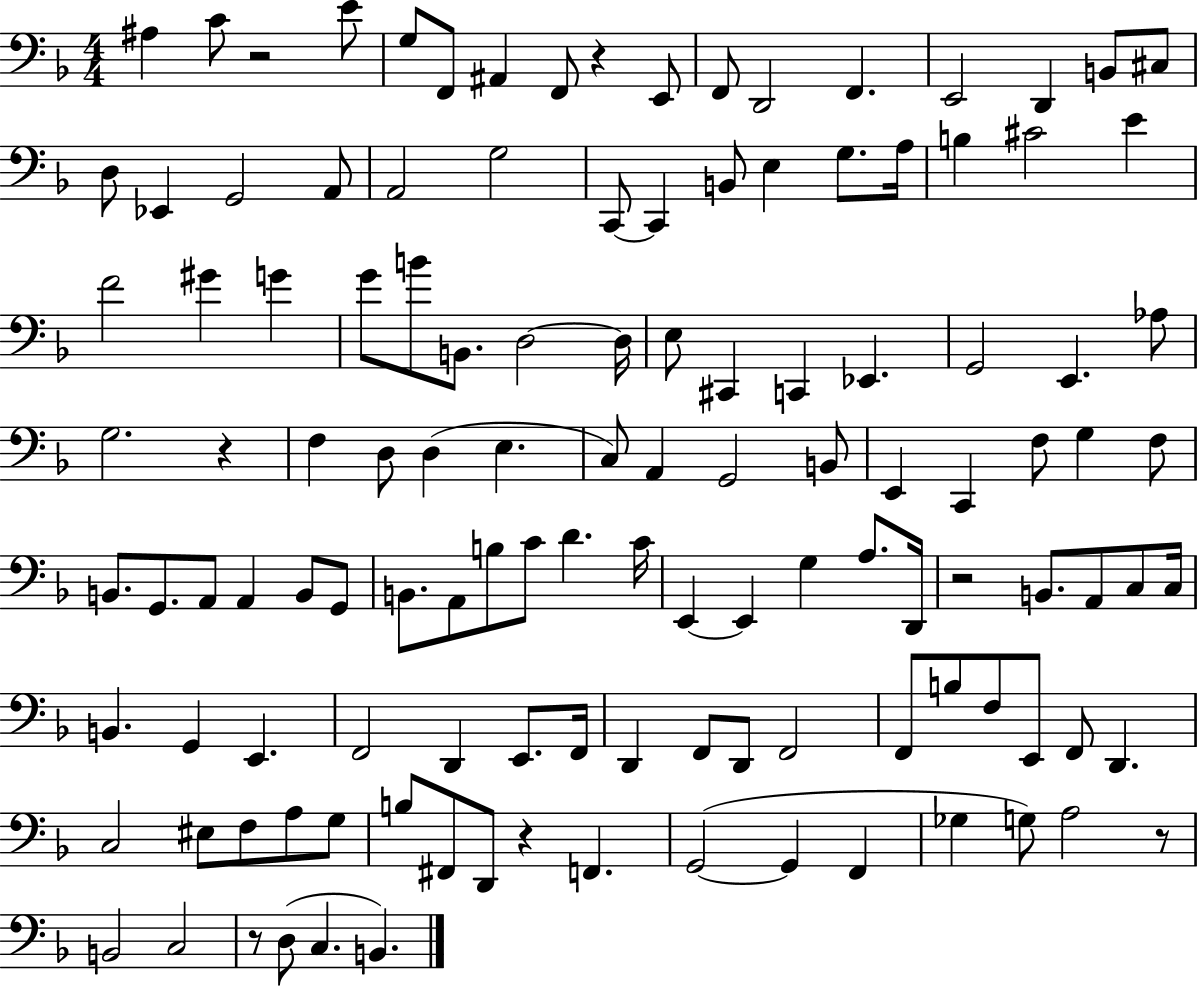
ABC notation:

X:1
T:
M:4/4
L:1/8
K:F clef=bass
^A,2 C z4 E | G, F,, ^A,,2 F,, z2 E,, | F,, D,,4 F,,3 | E,,4 D,,2 =B,, ^C, |
D, _E,,2 G,,4 A,, | A,,4 G,4 | C,,- C,,2 =B,, E,2 G,3/2 A,/2 | =B,2 ^C4 E2 |
F4 ^G2 =G2 | G =B =B,,3/2 D,4- D,/2 | E, ^C,,2 =C,,2 _E,,3 | G,,4 E,,3 _A, |
G,6 z2 | F,2 D, (D,2 E,3 | C,) A,,2 G,,4 =B,, | E,,2 C,,2 F, G,2 F, |
=B,,3/2 G,,3/2 A,, A,,2 =B,, G,, | =B,,3/2 A,, =B, C D3 C/2 | E,,2- E,,2 G,2 A,3/2 D,,/2 | z4 =B,,3/2 A,, C, C,/2 |
=B,,3 G,,2 E,,3 | F,,4 D,,2 E,,3/2 F,,/2 | D,,2 F,, D,, F,,4 | F,, =B, F, E,, F,, D,,3 |
C,4 ^E, F, A, G, | =B, ^F,, D,, z2 =F,,3 | (G,,4- G,,2 F,,2 | _G,2 =G,) A,4 z |
=B,,4 C,4 | z (D, C,3 =B,,3) |]